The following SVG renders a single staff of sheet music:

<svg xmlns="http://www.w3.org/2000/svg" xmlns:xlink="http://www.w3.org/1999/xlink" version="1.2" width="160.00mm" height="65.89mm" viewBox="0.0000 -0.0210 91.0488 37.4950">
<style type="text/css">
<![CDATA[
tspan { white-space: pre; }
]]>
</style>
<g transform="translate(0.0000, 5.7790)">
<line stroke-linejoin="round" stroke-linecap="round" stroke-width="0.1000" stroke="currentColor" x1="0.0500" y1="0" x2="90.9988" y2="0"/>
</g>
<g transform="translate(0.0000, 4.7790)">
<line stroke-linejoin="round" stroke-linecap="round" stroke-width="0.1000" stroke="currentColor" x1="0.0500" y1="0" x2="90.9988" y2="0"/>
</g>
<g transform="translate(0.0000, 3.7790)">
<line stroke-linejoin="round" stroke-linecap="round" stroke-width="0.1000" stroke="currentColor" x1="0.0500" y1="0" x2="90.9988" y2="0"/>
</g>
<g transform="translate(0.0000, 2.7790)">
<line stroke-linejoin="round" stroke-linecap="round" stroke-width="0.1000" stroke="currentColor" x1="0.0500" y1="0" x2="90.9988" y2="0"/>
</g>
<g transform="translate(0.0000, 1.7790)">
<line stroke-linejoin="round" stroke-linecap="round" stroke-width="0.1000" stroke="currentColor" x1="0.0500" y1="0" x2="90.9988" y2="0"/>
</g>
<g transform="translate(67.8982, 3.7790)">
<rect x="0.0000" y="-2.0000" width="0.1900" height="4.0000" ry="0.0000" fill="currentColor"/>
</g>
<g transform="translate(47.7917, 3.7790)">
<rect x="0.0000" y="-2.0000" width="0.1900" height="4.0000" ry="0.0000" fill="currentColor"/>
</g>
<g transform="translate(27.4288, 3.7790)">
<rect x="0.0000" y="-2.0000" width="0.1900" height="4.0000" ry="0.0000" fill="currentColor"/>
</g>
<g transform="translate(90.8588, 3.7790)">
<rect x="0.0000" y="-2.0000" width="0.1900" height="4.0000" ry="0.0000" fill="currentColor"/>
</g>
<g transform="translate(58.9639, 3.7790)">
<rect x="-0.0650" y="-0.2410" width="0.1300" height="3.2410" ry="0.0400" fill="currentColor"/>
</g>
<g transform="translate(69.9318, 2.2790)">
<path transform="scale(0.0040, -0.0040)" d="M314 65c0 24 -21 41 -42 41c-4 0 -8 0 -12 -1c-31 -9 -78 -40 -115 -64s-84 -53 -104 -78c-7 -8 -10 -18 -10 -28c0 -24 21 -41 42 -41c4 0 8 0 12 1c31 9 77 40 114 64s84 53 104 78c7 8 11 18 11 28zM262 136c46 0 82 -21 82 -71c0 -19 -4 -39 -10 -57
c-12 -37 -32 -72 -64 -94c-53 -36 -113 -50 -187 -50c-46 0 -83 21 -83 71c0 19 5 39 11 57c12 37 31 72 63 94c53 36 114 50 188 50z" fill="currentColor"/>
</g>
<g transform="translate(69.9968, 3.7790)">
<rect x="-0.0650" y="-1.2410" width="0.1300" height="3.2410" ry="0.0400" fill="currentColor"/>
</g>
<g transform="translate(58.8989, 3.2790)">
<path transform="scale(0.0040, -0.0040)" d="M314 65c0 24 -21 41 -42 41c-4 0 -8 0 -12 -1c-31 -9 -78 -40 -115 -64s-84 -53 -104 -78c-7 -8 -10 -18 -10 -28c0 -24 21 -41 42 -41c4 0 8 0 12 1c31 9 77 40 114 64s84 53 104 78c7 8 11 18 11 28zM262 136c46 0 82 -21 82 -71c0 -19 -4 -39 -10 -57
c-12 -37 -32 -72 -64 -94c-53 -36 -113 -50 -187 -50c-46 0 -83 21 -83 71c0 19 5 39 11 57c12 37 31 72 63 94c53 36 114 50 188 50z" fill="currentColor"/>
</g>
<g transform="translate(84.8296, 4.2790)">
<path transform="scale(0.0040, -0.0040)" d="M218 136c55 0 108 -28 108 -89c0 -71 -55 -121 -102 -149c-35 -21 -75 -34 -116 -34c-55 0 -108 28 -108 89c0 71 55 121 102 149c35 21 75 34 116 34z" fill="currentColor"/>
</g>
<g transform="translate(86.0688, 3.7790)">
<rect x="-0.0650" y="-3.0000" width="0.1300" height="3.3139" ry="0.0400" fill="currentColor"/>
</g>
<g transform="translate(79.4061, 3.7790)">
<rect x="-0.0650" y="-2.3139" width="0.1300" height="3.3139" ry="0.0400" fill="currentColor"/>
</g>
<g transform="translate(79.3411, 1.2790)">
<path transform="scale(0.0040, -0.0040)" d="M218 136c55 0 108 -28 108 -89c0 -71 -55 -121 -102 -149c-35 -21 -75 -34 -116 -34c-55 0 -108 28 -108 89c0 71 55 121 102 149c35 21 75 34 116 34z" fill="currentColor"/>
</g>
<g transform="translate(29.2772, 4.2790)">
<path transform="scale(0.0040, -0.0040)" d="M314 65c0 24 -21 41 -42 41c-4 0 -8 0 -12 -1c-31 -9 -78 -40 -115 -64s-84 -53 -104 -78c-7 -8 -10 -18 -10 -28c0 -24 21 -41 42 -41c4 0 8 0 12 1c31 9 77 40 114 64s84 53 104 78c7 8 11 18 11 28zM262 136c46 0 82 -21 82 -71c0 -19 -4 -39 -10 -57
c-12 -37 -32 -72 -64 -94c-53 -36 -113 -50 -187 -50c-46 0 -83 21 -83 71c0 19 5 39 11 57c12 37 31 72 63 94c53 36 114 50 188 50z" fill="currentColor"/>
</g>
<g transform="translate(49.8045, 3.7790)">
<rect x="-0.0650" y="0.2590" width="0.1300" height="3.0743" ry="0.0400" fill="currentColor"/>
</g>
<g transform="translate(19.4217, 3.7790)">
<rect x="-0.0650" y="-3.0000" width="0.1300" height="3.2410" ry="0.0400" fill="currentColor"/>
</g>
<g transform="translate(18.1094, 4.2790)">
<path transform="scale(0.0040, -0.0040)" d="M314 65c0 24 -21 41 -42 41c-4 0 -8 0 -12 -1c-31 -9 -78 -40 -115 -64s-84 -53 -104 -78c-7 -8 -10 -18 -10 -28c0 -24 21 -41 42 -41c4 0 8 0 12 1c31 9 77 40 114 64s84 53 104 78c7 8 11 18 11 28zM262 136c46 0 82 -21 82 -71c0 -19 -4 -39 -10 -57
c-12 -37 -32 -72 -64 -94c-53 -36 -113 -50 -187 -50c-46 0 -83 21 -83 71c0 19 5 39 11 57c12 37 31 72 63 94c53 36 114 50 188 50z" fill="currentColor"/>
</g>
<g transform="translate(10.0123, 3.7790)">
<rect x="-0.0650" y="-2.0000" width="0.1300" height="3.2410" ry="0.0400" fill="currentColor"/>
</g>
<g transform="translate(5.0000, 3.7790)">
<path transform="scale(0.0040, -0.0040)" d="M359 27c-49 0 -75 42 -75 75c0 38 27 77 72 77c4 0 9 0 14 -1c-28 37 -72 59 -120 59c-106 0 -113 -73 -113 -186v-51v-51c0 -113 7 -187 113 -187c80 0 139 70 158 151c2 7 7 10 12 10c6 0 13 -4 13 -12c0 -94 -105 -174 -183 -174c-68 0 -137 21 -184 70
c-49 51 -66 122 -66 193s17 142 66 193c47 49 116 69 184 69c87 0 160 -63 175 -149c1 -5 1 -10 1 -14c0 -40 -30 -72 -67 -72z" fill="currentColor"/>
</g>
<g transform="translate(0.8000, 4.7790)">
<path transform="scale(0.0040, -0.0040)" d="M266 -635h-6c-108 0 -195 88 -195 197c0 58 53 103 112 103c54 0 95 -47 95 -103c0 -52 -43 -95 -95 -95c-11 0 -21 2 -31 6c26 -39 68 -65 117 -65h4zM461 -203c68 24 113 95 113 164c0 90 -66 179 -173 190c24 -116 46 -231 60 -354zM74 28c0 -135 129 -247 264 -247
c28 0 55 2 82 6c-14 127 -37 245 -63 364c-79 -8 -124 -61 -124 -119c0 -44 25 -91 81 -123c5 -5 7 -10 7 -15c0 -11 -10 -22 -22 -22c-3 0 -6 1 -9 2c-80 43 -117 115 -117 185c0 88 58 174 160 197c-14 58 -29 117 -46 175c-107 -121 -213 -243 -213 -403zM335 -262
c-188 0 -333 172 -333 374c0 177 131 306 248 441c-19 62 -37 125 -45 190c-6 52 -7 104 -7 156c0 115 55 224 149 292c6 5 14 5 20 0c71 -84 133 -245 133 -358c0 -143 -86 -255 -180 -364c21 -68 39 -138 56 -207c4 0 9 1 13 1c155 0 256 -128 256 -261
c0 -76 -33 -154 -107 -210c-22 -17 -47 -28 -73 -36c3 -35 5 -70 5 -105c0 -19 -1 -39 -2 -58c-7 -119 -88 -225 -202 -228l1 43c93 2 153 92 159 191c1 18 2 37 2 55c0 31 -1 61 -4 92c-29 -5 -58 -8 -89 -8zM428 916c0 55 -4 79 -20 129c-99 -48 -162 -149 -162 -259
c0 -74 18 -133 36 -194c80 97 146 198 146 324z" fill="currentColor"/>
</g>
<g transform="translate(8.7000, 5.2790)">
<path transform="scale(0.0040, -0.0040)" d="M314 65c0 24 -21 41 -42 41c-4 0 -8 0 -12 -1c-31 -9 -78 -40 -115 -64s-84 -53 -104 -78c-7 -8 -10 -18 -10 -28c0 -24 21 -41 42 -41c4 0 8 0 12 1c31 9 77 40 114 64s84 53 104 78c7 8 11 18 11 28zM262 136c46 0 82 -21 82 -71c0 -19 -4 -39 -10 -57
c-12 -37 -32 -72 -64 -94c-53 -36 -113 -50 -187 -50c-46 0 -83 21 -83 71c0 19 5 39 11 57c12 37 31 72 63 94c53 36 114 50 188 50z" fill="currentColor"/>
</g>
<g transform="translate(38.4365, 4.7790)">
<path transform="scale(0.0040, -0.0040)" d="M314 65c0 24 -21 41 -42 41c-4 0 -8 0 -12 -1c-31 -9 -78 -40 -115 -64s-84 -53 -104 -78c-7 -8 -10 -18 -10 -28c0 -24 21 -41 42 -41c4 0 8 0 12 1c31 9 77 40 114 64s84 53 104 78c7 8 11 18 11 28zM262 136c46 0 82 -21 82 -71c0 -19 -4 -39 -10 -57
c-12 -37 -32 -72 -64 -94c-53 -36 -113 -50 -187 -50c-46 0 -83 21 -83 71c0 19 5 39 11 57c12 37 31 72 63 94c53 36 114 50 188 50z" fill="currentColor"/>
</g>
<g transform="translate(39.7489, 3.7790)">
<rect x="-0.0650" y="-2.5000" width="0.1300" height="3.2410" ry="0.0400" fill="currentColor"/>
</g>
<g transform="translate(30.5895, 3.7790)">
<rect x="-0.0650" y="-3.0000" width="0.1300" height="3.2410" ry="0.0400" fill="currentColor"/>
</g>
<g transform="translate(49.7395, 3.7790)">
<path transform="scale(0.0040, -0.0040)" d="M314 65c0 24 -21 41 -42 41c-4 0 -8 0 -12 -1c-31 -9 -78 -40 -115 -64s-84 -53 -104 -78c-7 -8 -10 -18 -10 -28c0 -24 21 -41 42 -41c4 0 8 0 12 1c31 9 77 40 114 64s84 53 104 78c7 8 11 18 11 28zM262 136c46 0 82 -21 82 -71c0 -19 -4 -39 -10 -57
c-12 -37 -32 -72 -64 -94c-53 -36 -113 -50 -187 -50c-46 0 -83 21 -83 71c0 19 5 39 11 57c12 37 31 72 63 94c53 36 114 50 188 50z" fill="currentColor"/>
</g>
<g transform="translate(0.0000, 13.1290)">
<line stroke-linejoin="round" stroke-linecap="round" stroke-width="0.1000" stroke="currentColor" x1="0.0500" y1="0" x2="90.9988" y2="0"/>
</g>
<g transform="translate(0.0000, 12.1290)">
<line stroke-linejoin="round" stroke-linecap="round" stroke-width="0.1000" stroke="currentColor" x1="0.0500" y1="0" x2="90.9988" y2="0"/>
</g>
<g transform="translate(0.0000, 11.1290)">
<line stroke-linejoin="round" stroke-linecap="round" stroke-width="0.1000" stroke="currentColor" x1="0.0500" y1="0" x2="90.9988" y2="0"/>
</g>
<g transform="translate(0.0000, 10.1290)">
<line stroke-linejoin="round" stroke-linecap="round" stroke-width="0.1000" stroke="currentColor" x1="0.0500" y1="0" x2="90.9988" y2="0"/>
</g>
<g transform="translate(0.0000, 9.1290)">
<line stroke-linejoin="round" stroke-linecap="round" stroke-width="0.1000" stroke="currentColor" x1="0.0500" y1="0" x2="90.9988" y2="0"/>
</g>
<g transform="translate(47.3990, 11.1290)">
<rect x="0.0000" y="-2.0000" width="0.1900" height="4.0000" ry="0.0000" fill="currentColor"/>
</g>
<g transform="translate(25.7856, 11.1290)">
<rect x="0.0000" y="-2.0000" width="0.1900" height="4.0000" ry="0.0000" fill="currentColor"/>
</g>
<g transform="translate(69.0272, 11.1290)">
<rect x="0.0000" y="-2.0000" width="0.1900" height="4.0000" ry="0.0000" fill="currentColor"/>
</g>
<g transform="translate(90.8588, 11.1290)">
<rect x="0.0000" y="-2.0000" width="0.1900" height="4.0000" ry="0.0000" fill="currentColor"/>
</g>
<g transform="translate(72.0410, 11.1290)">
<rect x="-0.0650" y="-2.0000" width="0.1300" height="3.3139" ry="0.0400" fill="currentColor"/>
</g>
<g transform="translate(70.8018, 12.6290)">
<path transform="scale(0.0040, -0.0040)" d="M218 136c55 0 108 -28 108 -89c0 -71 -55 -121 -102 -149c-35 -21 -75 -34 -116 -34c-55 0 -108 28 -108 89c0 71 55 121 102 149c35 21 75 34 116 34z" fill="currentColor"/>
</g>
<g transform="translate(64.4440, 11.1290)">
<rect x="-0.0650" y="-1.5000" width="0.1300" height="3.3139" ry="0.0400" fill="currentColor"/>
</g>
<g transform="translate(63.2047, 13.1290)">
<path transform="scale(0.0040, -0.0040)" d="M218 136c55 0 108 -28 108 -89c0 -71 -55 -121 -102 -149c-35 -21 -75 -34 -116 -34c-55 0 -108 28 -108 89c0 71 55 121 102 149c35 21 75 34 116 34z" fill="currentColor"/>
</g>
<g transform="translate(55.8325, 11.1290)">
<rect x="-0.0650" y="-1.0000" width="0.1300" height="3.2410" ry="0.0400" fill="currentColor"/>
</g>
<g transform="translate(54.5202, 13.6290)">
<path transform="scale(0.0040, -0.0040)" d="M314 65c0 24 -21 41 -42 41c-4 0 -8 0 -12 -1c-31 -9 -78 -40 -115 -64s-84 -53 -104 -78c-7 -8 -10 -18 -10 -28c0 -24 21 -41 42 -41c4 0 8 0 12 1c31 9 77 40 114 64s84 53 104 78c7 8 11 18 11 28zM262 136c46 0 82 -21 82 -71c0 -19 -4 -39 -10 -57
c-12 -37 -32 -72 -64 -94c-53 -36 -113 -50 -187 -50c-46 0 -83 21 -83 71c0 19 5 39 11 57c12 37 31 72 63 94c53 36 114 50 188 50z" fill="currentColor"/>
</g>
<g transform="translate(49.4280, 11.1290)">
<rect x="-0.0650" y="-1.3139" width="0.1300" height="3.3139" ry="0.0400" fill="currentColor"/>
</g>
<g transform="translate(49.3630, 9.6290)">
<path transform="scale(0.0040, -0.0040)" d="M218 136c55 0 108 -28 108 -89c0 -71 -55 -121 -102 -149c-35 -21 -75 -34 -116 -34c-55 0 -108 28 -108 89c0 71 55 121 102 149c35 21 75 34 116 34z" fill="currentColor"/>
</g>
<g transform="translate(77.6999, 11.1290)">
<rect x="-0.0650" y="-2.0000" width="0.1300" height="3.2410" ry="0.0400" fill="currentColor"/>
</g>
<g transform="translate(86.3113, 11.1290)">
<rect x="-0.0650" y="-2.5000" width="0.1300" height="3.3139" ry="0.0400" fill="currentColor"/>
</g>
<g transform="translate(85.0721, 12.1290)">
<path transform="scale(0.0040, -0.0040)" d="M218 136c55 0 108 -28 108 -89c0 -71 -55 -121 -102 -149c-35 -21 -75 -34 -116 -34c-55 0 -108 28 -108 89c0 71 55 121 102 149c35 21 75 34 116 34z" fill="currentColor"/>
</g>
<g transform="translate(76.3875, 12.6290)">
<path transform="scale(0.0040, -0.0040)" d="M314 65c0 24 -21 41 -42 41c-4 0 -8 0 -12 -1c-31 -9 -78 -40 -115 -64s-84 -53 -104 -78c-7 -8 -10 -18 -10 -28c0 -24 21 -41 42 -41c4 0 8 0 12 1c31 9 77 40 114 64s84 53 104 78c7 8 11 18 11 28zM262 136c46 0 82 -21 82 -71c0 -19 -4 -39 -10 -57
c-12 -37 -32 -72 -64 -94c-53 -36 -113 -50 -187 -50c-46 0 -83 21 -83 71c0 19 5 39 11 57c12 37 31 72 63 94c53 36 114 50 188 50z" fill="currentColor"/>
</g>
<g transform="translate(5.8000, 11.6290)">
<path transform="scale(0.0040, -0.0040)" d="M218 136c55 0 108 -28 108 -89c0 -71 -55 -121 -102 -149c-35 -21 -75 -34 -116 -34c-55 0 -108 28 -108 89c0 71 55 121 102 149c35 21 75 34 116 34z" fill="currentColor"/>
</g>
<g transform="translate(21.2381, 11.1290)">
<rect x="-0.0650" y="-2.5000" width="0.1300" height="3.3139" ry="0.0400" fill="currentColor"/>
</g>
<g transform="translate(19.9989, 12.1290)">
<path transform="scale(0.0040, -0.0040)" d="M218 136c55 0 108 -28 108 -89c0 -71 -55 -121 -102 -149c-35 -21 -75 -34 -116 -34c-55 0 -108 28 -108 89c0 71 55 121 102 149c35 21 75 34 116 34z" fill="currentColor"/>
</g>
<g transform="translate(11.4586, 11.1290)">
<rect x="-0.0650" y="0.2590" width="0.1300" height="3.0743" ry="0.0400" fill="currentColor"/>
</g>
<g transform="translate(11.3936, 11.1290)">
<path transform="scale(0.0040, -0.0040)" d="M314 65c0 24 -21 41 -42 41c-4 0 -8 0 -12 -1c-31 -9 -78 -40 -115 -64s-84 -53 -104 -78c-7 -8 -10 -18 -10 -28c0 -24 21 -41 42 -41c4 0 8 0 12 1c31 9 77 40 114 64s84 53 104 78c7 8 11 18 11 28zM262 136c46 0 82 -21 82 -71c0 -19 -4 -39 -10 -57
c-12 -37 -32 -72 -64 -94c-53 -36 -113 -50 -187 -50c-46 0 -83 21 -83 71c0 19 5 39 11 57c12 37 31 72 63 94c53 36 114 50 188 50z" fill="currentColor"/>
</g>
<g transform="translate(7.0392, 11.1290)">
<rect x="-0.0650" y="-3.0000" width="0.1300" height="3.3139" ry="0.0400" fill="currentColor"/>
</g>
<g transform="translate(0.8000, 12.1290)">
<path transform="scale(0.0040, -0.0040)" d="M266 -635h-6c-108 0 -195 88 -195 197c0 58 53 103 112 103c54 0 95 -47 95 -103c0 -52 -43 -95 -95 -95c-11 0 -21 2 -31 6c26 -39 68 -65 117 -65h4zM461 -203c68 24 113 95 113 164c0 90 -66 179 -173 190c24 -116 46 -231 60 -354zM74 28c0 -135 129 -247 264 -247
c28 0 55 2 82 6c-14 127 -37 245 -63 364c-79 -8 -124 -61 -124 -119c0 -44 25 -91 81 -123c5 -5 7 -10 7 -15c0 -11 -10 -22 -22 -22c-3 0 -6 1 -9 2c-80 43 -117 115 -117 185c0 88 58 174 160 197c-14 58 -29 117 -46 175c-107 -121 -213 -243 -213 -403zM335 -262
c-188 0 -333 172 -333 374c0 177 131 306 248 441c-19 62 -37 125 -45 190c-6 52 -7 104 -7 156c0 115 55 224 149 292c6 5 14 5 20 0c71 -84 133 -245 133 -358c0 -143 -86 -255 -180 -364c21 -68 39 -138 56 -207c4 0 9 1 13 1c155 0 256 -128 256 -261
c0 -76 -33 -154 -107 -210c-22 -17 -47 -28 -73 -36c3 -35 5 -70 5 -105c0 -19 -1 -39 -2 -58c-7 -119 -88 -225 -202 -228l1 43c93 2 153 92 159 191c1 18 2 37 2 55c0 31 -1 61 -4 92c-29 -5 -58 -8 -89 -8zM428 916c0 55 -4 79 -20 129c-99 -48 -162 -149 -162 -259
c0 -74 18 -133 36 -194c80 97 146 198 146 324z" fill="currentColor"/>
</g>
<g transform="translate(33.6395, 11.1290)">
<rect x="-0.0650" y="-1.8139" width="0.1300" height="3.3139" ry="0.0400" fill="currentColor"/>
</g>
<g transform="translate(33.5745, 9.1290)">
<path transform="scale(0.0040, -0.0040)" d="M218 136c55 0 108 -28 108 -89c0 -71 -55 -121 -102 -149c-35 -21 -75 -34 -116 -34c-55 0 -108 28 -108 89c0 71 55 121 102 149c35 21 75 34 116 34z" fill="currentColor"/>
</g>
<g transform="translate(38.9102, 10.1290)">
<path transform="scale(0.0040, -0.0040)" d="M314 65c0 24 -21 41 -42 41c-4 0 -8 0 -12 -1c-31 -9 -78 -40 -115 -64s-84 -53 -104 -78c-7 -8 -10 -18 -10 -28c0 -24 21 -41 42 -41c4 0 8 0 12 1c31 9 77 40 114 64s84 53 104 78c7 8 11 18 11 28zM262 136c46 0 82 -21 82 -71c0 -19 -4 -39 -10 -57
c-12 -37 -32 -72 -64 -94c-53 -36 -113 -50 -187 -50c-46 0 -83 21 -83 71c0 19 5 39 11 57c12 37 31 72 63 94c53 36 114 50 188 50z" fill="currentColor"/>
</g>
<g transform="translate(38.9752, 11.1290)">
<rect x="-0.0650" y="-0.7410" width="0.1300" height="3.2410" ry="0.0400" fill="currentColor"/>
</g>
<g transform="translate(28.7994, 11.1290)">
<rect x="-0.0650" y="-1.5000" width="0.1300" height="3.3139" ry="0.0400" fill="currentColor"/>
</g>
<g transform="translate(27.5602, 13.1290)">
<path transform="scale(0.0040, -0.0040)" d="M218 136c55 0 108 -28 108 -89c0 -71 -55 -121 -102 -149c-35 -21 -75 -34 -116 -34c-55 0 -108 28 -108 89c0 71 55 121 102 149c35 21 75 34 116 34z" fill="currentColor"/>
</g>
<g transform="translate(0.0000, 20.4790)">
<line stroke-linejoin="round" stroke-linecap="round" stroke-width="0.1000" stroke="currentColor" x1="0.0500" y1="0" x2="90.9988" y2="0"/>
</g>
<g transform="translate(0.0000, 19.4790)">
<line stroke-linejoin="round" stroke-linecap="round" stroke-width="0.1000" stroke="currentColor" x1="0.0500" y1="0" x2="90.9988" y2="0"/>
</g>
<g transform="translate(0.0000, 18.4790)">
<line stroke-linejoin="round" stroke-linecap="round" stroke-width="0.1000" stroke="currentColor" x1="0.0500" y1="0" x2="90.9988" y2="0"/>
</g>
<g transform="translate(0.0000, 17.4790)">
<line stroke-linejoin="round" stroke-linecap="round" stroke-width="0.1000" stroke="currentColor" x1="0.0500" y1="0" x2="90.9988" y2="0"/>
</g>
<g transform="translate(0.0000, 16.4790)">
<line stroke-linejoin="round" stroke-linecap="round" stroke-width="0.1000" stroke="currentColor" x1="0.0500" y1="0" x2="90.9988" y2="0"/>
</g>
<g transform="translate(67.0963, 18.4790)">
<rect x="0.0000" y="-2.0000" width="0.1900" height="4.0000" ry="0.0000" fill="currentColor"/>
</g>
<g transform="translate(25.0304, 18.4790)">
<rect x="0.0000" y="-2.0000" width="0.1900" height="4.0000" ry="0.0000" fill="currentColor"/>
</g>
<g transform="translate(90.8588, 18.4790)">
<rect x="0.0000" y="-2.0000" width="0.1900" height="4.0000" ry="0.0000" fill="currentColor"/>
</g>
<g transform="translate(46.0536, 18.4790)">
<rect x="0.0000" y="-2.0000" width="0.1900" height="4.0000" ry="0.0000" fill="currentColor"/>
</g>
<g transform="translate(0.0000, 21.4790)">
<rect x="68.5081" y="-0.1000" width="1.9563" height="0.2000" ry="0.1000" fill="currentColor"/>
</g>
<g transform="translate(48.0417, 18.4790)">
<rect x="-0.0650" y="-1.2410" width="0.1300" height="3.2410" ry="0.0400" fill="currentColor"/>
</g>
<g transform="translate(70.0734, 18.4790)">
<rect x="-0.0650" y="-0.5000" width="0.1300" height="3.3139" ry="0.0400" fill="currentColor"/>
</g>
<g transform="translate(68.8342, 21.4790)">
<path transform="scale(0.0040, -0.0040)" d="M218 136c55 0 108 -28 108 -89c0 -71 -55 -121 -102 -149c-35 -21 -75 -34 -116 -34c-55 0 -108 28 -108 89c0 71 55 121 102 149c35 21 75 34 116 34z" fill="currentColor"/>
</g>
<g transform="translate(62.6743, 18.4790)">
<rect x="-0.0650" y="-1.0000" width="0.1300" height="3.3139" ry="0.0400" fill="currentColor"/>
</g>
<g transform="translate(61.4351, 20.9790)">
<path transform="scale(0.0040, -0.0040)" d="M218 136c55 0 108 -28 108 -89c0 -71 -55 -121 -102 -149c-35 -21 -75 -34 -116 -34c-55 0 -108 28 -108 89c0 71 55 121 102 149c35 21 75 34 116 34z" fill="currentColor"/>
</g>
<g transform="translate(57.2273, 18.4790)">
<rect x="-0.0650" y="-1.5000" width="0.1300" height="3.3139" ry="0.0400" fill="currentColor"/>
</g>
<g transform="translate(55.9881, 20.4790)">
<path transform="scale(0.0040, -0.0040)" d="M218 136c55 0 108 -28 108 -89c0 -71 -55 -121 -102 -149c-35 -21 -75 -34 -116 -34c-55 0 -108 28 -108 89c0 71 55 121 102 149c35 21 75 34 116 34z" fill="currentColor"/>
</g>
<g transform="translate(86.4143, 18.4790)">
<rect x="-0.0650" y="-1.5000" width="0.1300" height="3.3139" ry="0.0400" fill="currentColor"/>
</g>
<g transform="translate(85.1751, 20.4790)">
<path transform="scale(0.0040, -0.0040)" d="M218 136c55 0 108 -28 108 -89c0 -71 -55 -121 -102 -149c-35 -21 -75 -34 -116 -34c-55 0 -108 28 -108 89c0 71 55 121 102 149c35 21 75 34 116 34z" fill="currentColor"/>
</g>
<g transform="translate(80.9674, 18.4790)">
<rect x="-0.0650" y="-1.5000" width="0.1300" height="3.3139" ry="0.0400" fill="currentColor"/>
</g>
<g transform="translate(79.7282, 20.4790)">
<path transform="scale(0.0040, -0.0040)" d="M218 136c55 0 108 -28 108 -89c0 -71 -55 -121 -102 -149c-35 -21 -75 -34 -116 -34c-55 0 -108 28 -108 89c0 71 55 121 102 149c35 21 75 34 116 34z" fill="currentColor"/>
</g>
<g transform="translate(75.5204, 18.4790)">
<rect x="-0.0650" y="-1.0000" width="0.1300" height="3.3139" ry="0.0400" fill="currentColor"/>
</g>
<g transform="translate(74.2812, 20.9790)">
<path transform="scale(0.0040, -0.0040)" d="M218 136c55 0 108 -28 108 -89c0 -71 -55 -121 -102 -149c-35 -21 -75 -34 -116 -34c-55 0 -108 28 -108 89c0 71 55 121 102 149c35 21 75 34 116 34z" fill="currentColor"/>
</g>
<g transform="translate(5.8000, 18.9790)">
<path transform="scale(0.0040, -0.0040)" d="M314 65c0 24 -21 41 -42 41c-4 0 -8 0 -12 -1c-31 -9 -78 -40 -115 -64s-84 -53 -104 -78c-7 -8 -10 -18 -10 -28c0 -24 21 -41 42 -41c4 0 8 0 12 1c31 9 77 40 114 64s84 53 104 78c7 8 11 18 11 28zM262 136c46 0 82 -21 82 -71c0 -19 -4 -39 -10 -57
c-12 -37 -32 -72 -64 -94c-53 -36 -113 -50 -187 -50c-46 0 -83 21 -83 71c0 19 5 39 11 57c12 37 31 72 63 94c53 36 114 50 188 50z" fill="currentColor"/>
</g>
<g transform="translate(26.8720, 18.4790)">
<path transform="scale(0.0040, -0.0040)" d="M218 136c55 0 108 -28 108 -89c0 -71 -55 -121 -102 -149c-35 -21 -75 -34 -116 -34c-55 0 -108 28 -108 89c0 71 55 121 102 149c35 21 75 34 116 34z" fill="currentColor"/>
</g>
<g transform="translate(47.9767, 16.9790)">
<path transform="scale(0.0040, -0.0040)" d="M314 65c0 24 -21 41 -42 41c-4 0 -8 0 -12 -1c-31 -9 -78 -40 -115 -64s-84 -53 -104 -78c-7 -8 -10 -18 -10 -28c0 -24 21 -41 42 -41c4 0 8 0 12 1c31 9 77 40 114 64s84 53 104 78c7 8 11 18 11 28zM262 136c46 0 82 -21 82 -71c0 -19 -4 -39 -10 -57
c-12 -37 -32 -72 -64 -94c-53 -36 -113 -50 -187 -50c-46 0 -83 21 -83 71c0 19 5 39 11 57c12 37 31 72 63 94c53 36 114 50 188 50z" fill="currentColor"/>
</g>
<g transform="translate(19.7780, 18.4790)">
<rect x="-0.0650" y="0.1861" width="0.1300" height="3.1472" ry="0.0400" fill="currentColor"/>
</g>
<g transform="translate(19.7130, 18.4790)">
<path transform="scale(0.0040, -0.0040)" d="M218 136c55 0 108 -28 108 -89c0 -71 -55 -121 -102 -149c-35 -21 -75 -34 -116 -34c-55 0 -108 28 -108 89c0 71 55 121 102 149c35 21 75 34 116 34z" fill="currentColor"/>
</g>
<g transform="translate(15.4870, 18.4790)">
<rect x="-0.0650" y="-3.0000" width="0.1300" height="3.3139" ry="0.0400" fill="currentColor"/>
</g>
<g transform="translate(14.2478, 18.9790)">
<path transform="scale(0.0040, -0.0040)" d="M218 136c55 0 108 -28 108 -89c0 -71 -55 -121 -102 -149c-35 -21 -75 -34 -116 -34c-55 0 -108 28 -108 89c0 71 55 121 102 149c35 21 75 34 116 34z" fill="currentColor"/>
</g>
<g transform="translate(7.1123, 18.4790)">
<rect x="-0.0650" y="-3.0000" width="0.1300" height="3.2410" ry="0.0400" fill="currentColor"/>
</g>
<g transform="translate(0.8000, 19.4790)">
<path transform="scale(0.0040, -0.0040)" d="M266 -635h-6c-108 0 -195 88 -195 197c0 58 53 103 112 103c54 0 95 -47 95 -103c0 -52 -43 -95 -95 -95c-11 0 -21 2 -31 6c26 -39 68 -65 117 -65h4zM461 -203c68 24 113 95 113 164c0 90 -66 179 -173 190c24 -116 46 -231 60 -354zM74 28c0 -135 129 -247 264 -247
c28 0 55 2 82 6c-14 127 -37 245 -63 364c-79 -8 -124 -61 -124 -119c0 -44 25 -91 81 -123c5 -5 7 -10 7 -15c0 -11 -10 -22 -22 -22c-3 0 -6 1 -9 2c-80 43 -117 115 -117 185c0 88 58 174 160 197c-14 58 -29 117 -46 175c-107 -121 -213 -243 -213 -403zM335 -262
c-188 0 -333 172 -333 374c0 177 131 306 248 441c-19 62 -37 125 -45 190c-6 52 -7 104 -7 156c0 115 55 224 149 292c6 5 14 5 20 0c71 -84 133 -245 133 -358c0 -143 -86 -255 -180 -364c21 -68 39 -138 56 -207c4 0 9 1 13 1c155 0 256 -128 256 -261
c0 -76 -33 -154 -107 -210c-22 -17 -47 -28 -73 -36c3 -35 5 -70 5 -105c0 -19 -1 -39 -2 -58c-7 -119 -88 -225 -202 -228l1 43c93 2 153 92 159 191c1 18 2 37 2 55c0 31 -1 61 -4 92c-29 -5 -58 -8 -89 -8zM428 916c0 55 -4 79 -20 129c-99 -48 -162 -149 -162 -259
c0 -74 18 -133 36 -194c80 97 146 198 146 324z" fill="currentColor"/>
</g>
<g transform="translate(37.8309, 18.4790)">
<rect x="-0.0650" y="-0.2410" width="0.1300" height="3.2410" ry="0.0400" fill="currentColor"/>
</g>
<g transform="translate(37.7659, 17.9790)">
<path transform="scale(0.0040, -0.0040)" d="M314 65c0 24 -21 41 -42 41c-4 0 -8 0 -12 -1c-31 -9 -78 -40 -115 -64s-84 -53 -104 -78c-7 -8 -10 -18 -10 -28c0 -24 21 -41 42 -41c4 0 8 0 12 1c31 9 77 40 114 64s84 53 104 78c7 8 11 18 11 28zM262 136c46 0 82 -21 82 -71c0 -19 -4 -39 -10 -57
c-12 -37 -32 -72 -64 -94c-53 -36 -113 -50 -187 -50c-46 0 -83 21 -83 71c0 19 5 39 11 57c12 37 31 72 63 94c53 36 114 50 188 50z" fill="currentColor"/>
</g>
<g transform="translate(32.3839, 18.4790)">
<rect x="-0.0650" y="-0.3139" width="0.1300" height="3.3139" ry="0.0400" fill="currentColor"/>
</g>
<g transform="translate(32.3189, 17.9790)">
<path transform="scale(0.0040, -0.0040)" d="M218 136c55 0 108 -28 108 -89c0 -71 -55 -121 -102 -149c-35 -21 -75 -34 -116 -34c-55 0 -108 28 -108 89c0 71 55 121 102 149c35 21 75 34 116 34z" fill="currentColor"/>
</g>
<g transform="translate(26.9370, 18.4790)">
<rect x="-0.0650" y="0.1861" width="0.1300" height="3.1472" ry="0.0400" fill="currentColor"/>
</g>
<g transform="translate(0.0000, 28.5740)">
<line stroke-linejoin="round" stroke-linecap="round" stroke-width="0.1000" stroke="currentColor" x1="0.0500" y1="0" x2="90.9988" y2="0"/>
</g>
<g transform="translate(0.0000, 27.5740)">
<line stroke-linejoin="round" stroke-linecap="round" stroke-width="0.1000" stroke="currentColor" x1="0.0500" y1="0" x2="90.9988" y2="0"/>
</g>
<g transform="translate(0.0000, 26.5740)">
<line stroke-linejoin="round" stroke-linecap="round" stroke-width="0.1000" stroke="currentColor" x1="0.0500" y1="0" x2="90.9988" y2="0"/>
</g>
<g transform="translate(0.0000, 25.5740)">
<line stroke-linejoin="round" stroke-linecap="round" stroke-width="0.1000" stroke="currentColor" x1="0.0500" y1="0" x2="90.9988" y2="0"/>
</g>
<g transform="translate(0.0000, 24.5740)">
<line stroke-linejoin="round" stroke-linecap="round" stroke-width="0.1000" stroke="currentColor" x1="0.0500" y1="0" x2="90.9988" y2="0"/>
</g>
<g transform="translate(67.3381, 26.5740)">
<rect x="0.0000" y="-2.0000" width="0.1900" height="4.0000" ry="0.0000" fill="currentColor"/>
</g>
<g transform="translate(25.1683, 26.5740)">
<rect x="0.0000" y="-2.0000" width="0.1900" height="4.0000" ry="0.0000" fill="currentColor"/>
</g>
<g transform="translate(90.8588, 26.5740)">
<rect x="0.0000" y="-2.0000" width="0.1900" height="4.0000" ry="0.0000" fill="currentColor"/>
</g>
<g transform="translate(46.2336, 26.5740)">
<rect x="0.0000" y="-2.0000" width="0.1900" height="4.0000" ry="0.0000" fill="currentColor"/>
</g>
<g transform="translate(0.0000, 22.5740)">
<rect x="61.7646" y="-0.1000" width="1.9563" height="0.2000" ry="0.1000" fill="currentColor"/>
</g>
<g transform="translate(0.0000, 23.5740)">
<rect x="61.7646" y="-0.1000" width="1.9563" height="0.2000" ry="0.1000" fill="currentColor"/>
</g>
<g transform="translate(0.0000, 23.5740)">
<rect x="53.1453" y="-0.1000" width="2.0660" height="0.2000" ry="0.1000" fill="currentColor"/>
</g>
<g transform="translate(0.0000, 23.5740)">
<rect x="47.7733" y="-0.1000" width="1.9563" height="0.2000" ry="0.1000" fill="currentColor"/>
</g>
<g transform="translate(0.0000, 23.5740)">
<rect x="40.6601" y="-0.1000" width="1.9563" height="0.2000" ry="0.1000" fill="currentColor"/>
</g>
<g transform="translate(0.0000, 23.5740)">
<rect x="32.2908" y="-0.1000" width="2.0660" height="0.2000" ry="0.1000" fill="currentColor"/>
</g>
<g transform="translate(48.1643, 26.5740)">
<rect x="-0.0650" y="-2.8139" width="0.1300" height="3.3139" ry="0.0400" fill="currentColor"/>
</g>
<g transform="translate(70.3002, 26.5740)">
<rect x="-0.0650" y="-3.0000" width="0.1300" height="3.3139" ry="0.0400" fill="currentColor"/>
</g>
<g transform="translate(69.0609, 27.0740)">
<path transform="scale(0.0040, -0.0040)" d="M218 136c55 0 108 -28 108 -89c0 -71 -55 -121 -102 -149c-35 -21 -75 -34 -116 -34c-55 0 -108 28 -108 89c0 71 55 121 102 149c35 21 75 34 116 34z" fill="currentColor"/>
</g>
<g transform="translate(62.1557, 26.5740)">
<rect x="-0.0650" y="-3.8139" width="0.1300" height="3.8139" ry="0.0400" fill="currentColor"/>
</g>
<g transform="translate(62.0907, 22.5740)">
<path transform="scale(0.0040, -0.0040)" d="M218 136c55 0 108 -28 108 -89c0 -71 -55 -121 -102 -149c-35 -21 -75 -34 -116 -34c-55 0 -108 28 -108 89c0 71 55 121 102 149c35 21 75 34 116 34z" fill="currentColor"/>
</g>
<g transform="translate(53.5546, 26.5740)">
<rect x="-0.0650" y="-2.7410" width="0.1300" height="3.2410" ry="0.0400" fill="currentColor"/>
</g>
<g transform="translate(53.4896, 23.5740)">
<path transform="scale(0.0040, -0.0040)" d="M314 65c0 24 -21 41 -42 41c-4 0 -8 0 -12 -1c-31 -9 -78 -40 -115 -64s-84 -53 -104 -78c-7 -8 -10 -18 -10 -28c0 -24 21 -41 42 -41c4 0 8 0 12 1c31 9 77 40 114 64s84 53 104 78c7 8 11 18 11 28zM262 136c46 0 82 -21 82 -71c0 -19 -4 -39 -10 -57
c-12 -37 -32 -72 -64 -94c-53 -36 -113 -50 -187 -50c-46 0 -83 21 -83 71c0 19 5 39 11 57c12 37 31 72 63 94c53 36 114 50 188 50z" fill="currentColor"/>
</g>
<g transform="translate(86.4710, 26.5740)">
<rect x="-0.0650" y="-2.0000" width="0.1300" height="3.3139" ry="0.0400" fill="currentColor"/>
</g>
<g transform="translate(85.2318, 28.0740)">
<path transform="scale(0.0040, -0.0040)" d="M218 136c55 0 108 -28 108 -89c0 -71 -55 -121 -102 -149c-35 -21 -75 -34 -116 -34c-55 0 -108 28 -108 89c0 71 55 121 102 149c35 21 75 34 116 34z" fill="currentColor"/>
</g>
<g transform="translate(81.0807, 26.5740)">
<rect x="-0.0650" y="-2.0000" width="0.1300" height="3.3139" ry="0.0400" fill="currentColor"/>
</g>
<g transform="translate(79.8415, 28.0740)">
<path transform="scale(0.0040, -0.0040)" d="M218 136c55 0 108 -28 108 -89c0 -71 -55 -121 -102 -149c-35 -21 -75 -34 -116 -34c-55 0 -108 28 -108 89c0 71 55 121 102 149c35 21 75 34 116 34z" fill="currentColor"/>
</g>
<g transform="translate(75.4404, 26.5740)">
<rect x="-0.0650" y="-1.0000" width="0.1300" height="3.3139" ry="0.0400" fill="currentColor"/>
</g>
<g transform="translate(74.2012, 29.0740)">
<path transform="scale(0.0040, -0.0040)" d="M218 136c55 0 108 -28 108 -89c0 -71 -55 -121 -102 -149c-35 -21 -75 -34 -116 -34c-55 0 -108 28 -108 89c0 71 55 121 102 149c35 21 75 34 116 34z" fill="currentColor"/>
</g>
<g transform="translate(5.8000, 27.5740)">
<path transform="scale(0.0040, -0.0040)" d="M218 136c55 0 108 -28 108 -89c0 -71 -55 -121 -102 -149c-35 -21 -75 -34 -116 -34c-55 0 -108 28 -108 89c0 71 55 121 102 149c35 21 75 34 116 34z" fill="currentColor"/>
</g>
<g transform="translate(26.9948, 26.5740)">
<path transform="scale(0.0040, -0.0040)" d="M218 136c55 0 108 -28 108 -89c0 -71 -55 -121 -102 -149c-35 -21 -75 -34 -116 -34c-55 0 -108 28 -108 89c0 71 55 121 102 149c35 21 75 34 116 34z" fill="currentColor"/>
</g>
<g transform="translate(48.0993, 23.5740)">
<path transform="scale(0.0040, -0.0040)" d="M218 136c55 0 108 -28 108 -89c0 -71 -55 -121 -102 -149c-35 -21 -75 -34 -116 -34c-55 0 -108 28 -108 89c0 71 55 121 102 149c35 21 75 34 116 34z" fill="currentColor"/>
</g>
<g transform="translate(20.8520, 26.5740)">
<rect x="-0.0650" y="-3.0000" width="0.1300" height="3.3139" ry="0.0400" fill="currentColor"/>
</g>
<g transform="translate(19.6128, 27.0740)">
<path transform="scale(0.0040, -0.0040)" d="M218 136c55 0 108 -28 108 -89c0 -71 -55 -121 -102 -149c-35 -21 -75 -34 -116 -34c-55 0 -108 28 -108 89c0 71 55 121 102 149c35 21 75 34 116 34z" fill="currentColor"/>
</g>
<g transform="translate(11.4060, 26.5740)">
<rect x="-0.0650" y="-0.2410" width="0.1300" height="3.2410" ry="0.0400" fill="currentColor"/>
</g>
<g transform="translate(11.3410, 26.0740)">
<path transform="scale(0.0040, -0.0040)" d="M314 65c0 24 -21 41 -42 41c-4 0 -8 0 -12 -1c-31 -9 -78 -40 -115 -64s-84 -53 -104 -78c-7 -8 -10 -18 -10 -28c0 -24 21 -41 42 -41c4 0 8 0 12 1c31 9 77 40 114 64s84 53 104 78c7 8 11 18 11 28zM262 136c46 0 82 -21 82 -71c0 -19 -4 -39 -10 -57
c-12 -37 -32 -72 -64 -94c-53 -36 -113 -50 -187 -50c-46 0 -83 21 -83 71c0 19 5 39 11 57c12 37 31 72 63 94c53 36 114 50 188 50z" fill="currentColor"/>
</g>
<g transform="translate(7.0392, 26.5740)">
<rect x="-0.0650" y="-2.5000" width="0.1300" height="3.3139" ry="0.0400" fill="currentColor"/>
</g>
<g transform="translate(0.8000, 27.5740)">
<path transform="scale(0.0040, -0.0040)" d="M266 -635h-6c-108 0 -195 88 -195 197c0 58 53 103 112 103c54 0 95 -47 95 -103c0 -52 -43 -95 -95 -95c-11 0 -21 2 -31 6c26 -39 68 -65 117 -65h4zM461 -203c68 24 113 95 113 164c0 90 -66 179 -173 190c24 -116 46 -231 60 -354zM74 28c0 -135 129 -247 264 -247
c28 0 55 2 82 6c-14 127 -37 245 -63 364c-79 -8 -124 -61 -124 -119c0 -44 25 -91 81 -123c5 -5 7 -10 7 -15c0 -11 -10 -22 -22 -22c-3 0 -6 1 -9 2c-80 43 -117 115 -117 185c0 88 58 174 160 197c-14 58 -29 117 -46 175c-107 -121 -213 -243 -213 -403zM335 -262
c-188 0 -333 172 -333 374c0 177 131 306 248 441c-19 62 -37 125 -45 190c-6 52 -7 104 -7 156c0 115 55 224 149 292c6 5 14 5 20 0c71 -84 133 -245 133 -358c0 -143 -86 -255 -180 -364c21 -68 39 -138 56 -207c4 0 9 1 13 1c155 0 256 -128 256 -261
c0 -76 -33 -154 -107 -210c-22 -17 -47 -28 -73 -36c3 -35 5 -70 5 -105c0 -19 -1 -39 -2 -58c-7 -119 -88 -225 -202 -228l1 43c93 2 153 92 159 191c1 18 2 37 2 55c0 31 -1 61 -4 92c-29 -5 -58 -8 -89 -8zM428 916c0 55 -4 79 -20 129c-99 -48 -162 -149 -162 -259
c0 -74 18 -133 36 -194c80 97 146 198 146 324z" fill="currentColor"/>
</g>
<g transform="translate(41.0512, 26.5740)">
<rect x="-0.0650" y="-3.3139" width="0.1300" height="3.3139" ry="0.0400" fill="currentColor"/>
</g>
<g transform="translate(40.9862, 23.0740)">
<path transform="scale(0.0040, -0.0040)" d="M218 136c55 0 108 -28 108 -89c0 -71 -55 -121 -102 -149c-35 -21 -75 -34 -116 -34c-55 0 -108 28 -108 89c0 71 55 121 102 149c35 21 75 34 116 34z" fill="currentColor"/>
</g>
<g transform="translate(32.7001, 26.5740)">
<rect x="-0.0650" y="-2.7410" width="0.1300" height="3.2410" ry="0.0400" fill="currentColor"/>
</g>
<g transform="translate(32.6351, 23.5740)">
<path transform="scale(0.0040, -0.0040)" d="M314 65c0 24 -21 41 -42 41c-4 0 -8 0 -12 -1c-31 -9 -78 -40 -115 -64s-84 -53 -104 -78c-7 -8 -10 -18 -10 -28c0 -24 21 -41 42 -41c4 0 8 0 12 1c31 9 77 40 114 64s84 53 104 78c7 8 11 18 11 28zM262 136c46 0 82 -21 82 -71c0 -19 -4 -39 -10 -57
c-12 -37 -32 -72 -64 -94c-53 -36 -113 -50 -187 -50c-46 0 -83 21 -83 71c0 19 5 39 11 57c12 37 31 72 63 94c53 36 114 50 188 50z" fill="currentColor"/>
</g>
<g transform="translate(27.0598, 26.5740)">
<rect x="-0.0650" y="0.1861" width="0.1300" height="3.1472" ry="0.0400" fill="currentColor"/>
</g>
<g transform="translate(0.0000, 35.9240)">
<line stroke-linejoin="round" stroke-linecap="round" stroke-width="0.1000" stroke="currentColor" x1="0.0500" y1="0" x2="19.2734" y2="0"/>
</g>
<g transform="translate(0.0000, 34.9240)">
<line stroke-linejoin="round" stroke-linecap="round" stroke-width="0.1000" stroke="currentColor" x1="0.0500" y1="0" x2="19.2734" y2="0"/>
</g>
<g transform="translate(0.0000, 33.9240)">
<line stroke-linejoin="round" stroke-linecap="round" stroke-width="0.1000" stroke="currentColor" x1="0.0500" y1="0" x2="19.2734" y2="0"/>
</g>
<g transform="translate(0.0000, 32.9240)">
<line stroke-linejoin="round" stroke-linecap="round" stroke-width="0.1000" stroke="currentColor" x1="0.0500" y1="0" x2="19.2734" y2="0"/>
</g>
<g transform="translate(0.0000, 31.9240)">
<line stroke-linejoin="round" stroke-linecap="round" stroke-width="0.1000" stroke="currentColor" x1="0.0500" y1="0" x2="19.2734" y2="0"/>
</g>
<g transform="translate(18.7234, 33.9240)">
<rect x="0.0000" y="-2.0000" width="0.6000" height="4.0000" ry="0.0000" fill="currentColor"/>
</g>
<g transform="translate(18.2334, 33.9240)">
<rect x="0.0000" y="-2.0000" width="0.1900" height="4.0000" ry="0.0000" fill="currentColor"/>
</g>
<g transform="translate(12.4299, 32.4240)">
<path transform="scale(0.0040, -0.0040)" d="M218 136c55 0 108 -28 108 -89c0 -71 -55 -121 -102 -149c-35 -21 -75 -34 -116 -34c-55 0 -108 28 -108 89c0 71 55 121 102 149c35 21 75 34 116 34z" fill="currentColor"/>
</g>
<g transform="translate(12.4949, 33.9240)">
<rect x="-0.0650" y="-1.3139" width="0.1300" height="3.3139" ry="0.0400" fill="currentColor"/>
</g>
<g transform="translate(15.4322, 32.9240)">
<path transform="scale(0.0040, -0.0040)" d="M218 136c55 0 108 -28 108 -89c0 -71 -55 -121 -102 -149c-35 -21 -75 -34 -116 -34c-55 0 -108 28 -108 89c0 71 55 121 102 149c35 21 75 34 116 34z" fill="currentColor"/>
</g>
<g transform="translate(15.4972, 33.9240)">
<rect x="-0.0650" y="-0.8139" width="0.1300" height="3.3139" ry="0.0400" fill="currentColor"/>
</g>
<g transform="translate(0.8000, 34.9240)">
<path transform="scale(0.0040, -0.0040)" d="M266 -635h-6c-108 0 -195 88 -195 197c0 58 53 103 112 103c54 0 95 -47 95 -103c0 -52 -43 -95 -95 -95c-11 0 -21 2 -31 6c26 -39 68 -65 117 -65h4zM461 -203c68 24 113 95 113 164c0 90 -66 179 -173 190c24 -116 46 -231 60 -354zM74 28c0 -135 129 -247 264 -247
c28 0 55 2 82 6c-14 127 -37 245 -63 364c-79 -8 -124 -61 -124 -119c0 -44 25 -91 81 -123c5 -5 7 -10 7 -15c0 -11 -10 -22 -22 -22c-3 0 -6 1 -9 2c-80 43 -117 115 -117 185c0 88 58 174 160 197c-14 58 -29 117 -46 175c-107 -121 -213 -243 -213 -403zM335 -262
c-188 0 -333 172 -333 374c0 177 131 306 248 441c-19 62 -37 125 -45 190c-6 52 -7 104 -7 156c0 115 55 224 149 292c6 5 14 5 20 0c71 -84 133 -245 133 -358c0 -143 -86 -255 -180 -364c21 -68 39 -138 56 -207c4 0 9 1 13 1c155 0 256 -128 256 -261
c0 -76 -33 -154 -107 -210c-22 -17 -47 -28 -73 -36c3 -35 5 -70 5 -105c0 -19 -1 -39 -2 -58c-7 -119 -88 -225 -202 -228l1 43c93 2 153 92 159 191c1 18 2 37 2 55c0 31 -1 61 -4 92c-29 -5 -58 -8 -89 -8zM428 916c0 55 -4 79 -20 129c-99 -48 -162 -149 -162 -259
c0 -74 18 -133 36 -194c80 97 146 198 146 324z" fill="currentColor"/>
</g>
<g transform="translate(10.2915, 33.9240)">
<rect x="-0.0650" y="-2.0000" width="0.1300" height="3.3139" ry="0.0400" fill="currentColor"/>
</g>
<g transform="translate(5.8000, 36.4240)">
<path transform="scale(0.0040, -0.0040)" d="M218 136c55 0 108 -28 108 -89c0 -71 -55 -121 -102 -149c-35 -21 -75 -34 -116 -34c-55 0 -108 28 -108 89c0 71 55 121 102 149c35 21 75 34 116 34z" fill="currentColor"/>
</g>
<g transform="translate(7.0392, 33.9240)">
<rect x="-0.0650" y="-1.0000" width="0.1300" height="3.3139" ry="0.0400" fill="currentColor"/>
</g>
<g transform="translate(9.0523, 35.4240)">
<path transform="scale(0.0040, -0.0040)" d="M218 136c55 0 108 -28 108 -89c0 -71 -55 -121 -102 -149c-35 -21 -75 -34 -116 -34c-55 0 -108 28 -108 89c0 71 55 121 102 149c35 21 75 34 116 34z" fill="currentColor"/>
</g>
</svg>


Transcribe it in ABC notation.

X:1
T:
M:C
L:1/8
K:C
F4 A4 | A4 G4 | B4 c4 | e4 g2 A2 |
A2 B4 G2 | E2 f2 d4 | e2 D4 E2 | F2 F4 G2 |
A4 A2 B2 | B2 c2 c4 | e4 E2 D2 | C2 D2 E2 E2 |
G2 c4 A2 | B2 a4 b2 | a2 a4 c'2 | A2 D2 F2 F2 |
D2 F2 e2 d2 |]